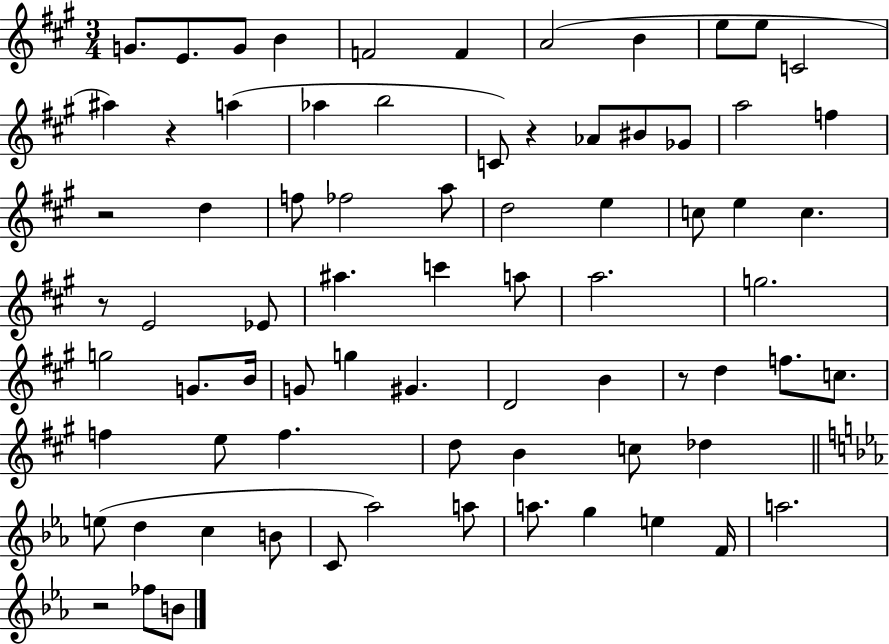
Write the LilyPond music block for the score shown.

{
  \clef treble
  \numericTimeSignature
  \time 3/4
  \key a \major
  g'8. e'8. g'8 b'4 | f'2 f'4 | a'2( b'4 | e''8 e''8 c'2 | \break ais''4) r4 a''4( | aes''4 b''2 | c'8) r4 aes'8 bis'8 ges'8 | a''2 f''4 | \break r2 d''4 | f''8 fes''2 a''8 | d''2 e''4 | c''8 e''4 c''4. | \break r8 e'2 ees'8 | ais''4. c'''4 a''8 | a''2. | g''2. | \break g''2 g'8. b'16 | g'8 g''4 gis'4. | d'2 b'4 | r8 d''4 f''8. c''8. | \break f''4 e''8 f''4. | d''8 b'4 c''8 des''4 | \bar "||" \break \key c \minor e''8( d''4 c''4 b'8 | c'8 aes''2) a''8 | a''8. g''4 e''4 f'16 | a''2. | \break r2 fes''8 b'8 | \bar "|."
}